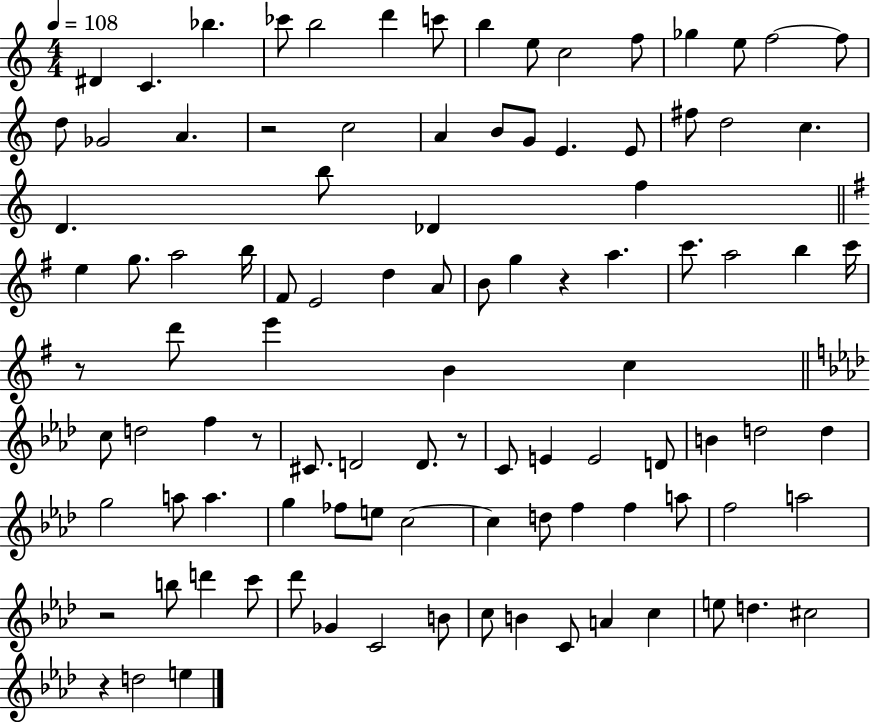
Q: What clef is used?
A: treble